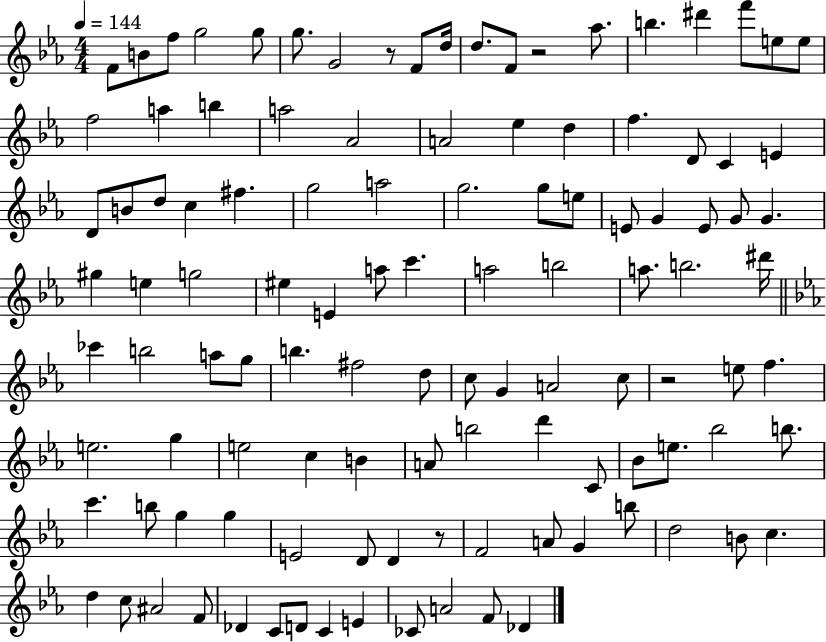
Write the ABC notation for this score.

X:1
T:
M:4/4
L:1/8
Q:1/4=144
K:Eb
F =B f g4 g | g3/2 G4 z F d/2 | d3/2 F z4 a3/2 | =b3 ^d'2 f' =e =e |
f4 =a2 =b2 | =a4 _A4 | =A4 e2 d2 | f3 D C2 =E2 |
D =B d c2 ^f3 | g4 =a4 | g6 g =e | =E G2 =E G G3 |
^g2 =e2 =g4 | ^e2 =E2 =a c'3 | =a4 =b4 | =a3/2 =b6 ^d'/2 ||
K:Eb
_c'2 =b4 =a g | =b3 ^f4 d | c G2 =A4 c | z4 =e f3 |
=e6 g2 | =e4 c2 =B2 | =A =b4 d'2 C | B =e3/2 b4 =b3/2 |
c'3 =b g2 g2 | =E4 D D2 z | F4 =A G2 =b | d4 =B c3 |
d2 c ^A4 F | _D2 C =D C2 =E2 | _C =A4 F _D2 |]